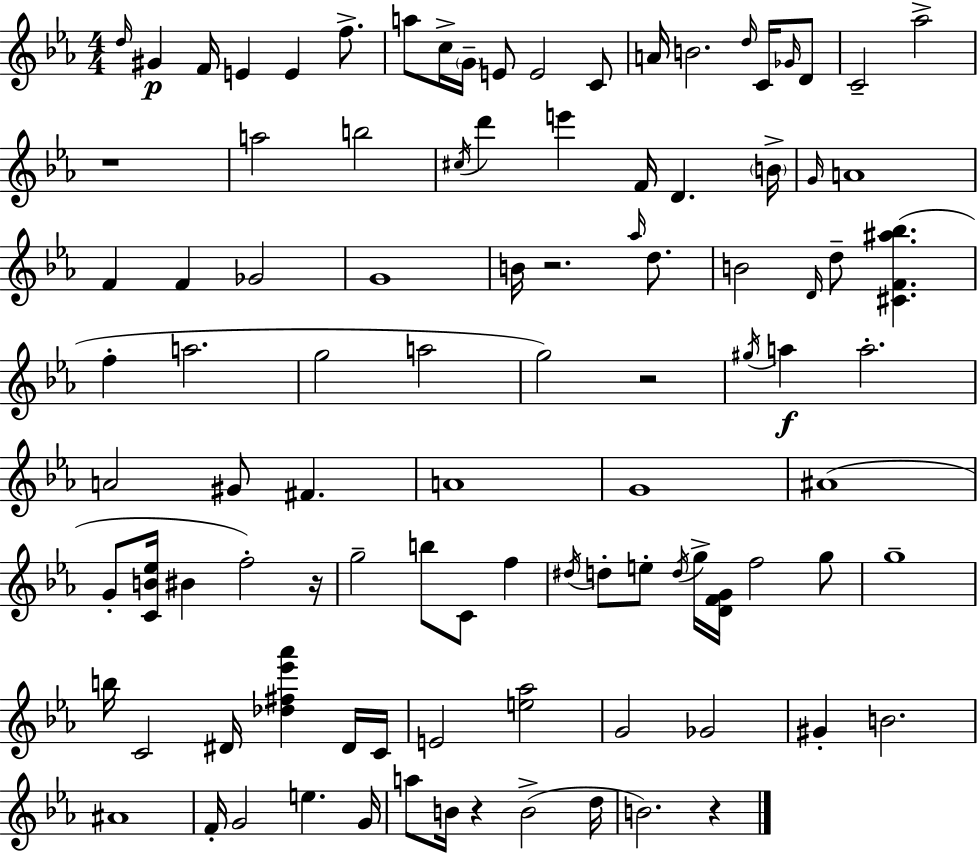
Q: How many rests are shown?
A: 6